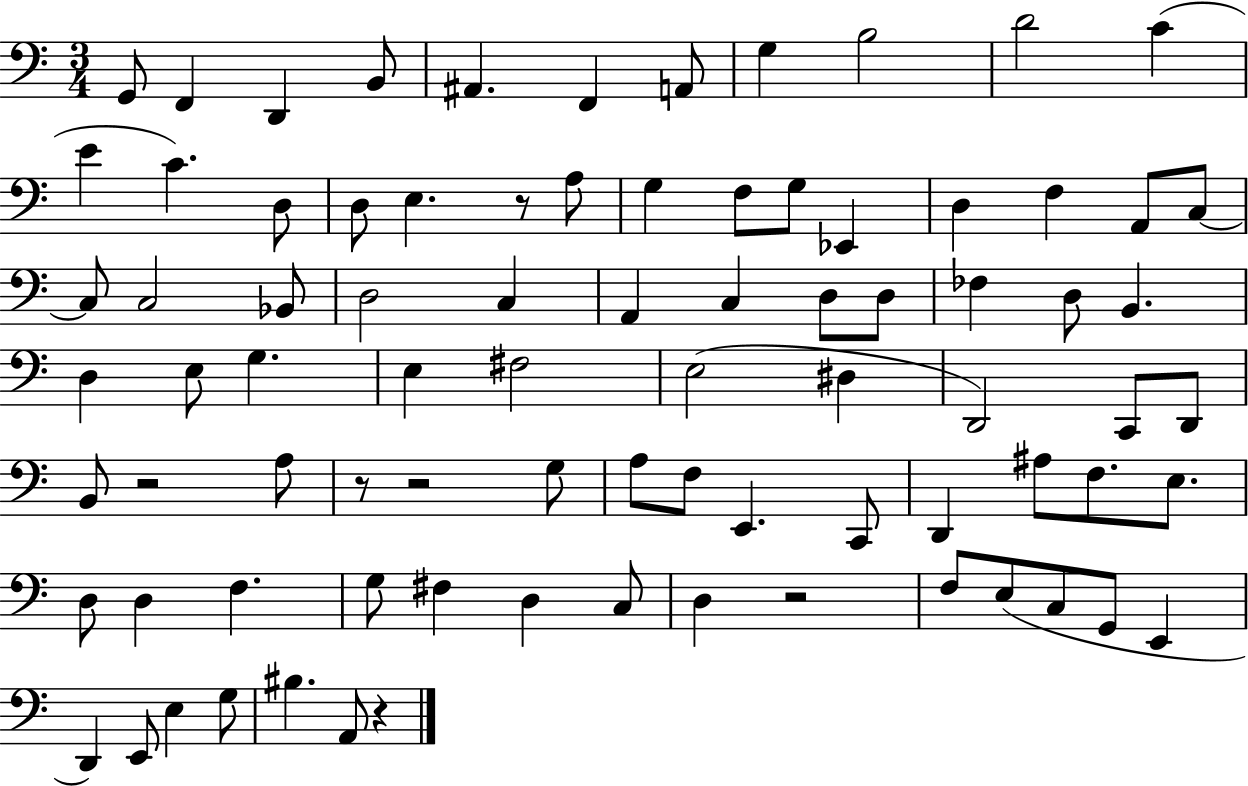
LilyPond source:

{
  \clef bass
  \numericTimeSignature
  \time 3/4
  \key c \major
  g,8 f,4 d,4 b,8 | ais,4. f,4 a,8 | g4 b2 | d'2 c'4( | \break e'4 c'4.) d8 | d8 e4. r8 a8 | g4 f8 g8 ees,4 | d4 f4 a,8 c8~ | \break c8 c2 bes,8 | d2 c4 | a,4 c4 d8 d8 | fes4 d8 b,4. | \break d4 e8 g4. | e4 fis2 | e2( dis4 | d,2) c,8 d,8 | \break b,8 r2 a8 | r8 r2 g8 | a8 f8 e,4. c,8 | d,4 ais8 f8. e8. | \break d8 d4 f4. | g8 fis4 d4 c8 | d4 r2 | f8 e8( c8 g,8 e,4 | \break d,4) e,8 e4 g8 | bis4. a,8 r4 | \bar "|."
}